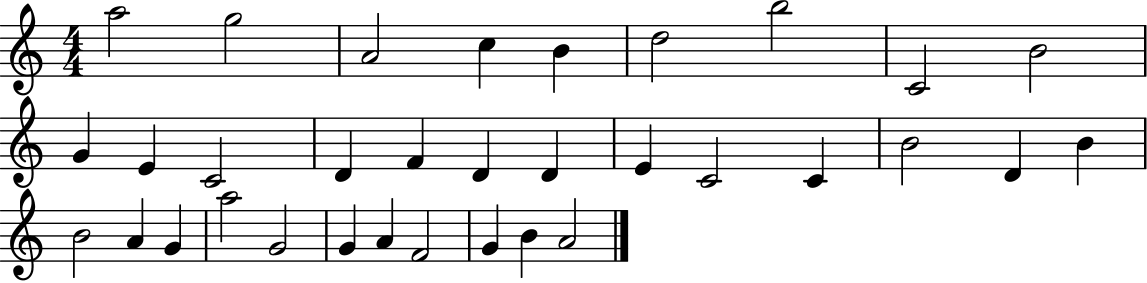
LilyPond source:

{
  \clef treble
  \numericTimeSignature
  \time 4/4
  \key c \major
  a''2 g''2 | a'2 c''4 b'4 | d''2 b''2 | c'2 b'2 | \break g'4 e'4 c'2 | d'4 f'4 d'4 d'4 | e'4 c'2 c'4 | b'2 d'4 b'4 | \break b'2 a'4 g'4 | a''2 g'2 | g'4 a'4 f'2 | g'4 b'4 a'2 | \break \bar "|."
}